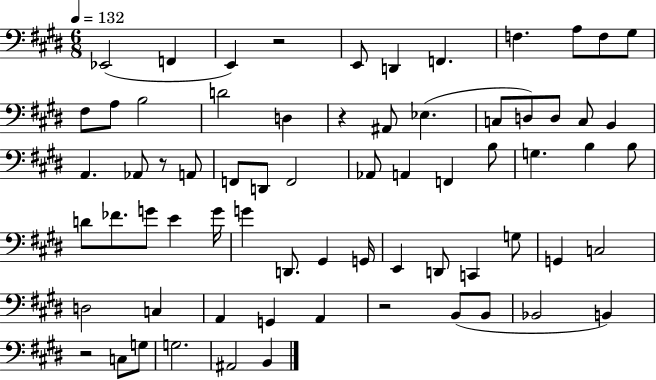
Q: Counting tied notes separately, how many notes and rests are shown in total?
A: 69